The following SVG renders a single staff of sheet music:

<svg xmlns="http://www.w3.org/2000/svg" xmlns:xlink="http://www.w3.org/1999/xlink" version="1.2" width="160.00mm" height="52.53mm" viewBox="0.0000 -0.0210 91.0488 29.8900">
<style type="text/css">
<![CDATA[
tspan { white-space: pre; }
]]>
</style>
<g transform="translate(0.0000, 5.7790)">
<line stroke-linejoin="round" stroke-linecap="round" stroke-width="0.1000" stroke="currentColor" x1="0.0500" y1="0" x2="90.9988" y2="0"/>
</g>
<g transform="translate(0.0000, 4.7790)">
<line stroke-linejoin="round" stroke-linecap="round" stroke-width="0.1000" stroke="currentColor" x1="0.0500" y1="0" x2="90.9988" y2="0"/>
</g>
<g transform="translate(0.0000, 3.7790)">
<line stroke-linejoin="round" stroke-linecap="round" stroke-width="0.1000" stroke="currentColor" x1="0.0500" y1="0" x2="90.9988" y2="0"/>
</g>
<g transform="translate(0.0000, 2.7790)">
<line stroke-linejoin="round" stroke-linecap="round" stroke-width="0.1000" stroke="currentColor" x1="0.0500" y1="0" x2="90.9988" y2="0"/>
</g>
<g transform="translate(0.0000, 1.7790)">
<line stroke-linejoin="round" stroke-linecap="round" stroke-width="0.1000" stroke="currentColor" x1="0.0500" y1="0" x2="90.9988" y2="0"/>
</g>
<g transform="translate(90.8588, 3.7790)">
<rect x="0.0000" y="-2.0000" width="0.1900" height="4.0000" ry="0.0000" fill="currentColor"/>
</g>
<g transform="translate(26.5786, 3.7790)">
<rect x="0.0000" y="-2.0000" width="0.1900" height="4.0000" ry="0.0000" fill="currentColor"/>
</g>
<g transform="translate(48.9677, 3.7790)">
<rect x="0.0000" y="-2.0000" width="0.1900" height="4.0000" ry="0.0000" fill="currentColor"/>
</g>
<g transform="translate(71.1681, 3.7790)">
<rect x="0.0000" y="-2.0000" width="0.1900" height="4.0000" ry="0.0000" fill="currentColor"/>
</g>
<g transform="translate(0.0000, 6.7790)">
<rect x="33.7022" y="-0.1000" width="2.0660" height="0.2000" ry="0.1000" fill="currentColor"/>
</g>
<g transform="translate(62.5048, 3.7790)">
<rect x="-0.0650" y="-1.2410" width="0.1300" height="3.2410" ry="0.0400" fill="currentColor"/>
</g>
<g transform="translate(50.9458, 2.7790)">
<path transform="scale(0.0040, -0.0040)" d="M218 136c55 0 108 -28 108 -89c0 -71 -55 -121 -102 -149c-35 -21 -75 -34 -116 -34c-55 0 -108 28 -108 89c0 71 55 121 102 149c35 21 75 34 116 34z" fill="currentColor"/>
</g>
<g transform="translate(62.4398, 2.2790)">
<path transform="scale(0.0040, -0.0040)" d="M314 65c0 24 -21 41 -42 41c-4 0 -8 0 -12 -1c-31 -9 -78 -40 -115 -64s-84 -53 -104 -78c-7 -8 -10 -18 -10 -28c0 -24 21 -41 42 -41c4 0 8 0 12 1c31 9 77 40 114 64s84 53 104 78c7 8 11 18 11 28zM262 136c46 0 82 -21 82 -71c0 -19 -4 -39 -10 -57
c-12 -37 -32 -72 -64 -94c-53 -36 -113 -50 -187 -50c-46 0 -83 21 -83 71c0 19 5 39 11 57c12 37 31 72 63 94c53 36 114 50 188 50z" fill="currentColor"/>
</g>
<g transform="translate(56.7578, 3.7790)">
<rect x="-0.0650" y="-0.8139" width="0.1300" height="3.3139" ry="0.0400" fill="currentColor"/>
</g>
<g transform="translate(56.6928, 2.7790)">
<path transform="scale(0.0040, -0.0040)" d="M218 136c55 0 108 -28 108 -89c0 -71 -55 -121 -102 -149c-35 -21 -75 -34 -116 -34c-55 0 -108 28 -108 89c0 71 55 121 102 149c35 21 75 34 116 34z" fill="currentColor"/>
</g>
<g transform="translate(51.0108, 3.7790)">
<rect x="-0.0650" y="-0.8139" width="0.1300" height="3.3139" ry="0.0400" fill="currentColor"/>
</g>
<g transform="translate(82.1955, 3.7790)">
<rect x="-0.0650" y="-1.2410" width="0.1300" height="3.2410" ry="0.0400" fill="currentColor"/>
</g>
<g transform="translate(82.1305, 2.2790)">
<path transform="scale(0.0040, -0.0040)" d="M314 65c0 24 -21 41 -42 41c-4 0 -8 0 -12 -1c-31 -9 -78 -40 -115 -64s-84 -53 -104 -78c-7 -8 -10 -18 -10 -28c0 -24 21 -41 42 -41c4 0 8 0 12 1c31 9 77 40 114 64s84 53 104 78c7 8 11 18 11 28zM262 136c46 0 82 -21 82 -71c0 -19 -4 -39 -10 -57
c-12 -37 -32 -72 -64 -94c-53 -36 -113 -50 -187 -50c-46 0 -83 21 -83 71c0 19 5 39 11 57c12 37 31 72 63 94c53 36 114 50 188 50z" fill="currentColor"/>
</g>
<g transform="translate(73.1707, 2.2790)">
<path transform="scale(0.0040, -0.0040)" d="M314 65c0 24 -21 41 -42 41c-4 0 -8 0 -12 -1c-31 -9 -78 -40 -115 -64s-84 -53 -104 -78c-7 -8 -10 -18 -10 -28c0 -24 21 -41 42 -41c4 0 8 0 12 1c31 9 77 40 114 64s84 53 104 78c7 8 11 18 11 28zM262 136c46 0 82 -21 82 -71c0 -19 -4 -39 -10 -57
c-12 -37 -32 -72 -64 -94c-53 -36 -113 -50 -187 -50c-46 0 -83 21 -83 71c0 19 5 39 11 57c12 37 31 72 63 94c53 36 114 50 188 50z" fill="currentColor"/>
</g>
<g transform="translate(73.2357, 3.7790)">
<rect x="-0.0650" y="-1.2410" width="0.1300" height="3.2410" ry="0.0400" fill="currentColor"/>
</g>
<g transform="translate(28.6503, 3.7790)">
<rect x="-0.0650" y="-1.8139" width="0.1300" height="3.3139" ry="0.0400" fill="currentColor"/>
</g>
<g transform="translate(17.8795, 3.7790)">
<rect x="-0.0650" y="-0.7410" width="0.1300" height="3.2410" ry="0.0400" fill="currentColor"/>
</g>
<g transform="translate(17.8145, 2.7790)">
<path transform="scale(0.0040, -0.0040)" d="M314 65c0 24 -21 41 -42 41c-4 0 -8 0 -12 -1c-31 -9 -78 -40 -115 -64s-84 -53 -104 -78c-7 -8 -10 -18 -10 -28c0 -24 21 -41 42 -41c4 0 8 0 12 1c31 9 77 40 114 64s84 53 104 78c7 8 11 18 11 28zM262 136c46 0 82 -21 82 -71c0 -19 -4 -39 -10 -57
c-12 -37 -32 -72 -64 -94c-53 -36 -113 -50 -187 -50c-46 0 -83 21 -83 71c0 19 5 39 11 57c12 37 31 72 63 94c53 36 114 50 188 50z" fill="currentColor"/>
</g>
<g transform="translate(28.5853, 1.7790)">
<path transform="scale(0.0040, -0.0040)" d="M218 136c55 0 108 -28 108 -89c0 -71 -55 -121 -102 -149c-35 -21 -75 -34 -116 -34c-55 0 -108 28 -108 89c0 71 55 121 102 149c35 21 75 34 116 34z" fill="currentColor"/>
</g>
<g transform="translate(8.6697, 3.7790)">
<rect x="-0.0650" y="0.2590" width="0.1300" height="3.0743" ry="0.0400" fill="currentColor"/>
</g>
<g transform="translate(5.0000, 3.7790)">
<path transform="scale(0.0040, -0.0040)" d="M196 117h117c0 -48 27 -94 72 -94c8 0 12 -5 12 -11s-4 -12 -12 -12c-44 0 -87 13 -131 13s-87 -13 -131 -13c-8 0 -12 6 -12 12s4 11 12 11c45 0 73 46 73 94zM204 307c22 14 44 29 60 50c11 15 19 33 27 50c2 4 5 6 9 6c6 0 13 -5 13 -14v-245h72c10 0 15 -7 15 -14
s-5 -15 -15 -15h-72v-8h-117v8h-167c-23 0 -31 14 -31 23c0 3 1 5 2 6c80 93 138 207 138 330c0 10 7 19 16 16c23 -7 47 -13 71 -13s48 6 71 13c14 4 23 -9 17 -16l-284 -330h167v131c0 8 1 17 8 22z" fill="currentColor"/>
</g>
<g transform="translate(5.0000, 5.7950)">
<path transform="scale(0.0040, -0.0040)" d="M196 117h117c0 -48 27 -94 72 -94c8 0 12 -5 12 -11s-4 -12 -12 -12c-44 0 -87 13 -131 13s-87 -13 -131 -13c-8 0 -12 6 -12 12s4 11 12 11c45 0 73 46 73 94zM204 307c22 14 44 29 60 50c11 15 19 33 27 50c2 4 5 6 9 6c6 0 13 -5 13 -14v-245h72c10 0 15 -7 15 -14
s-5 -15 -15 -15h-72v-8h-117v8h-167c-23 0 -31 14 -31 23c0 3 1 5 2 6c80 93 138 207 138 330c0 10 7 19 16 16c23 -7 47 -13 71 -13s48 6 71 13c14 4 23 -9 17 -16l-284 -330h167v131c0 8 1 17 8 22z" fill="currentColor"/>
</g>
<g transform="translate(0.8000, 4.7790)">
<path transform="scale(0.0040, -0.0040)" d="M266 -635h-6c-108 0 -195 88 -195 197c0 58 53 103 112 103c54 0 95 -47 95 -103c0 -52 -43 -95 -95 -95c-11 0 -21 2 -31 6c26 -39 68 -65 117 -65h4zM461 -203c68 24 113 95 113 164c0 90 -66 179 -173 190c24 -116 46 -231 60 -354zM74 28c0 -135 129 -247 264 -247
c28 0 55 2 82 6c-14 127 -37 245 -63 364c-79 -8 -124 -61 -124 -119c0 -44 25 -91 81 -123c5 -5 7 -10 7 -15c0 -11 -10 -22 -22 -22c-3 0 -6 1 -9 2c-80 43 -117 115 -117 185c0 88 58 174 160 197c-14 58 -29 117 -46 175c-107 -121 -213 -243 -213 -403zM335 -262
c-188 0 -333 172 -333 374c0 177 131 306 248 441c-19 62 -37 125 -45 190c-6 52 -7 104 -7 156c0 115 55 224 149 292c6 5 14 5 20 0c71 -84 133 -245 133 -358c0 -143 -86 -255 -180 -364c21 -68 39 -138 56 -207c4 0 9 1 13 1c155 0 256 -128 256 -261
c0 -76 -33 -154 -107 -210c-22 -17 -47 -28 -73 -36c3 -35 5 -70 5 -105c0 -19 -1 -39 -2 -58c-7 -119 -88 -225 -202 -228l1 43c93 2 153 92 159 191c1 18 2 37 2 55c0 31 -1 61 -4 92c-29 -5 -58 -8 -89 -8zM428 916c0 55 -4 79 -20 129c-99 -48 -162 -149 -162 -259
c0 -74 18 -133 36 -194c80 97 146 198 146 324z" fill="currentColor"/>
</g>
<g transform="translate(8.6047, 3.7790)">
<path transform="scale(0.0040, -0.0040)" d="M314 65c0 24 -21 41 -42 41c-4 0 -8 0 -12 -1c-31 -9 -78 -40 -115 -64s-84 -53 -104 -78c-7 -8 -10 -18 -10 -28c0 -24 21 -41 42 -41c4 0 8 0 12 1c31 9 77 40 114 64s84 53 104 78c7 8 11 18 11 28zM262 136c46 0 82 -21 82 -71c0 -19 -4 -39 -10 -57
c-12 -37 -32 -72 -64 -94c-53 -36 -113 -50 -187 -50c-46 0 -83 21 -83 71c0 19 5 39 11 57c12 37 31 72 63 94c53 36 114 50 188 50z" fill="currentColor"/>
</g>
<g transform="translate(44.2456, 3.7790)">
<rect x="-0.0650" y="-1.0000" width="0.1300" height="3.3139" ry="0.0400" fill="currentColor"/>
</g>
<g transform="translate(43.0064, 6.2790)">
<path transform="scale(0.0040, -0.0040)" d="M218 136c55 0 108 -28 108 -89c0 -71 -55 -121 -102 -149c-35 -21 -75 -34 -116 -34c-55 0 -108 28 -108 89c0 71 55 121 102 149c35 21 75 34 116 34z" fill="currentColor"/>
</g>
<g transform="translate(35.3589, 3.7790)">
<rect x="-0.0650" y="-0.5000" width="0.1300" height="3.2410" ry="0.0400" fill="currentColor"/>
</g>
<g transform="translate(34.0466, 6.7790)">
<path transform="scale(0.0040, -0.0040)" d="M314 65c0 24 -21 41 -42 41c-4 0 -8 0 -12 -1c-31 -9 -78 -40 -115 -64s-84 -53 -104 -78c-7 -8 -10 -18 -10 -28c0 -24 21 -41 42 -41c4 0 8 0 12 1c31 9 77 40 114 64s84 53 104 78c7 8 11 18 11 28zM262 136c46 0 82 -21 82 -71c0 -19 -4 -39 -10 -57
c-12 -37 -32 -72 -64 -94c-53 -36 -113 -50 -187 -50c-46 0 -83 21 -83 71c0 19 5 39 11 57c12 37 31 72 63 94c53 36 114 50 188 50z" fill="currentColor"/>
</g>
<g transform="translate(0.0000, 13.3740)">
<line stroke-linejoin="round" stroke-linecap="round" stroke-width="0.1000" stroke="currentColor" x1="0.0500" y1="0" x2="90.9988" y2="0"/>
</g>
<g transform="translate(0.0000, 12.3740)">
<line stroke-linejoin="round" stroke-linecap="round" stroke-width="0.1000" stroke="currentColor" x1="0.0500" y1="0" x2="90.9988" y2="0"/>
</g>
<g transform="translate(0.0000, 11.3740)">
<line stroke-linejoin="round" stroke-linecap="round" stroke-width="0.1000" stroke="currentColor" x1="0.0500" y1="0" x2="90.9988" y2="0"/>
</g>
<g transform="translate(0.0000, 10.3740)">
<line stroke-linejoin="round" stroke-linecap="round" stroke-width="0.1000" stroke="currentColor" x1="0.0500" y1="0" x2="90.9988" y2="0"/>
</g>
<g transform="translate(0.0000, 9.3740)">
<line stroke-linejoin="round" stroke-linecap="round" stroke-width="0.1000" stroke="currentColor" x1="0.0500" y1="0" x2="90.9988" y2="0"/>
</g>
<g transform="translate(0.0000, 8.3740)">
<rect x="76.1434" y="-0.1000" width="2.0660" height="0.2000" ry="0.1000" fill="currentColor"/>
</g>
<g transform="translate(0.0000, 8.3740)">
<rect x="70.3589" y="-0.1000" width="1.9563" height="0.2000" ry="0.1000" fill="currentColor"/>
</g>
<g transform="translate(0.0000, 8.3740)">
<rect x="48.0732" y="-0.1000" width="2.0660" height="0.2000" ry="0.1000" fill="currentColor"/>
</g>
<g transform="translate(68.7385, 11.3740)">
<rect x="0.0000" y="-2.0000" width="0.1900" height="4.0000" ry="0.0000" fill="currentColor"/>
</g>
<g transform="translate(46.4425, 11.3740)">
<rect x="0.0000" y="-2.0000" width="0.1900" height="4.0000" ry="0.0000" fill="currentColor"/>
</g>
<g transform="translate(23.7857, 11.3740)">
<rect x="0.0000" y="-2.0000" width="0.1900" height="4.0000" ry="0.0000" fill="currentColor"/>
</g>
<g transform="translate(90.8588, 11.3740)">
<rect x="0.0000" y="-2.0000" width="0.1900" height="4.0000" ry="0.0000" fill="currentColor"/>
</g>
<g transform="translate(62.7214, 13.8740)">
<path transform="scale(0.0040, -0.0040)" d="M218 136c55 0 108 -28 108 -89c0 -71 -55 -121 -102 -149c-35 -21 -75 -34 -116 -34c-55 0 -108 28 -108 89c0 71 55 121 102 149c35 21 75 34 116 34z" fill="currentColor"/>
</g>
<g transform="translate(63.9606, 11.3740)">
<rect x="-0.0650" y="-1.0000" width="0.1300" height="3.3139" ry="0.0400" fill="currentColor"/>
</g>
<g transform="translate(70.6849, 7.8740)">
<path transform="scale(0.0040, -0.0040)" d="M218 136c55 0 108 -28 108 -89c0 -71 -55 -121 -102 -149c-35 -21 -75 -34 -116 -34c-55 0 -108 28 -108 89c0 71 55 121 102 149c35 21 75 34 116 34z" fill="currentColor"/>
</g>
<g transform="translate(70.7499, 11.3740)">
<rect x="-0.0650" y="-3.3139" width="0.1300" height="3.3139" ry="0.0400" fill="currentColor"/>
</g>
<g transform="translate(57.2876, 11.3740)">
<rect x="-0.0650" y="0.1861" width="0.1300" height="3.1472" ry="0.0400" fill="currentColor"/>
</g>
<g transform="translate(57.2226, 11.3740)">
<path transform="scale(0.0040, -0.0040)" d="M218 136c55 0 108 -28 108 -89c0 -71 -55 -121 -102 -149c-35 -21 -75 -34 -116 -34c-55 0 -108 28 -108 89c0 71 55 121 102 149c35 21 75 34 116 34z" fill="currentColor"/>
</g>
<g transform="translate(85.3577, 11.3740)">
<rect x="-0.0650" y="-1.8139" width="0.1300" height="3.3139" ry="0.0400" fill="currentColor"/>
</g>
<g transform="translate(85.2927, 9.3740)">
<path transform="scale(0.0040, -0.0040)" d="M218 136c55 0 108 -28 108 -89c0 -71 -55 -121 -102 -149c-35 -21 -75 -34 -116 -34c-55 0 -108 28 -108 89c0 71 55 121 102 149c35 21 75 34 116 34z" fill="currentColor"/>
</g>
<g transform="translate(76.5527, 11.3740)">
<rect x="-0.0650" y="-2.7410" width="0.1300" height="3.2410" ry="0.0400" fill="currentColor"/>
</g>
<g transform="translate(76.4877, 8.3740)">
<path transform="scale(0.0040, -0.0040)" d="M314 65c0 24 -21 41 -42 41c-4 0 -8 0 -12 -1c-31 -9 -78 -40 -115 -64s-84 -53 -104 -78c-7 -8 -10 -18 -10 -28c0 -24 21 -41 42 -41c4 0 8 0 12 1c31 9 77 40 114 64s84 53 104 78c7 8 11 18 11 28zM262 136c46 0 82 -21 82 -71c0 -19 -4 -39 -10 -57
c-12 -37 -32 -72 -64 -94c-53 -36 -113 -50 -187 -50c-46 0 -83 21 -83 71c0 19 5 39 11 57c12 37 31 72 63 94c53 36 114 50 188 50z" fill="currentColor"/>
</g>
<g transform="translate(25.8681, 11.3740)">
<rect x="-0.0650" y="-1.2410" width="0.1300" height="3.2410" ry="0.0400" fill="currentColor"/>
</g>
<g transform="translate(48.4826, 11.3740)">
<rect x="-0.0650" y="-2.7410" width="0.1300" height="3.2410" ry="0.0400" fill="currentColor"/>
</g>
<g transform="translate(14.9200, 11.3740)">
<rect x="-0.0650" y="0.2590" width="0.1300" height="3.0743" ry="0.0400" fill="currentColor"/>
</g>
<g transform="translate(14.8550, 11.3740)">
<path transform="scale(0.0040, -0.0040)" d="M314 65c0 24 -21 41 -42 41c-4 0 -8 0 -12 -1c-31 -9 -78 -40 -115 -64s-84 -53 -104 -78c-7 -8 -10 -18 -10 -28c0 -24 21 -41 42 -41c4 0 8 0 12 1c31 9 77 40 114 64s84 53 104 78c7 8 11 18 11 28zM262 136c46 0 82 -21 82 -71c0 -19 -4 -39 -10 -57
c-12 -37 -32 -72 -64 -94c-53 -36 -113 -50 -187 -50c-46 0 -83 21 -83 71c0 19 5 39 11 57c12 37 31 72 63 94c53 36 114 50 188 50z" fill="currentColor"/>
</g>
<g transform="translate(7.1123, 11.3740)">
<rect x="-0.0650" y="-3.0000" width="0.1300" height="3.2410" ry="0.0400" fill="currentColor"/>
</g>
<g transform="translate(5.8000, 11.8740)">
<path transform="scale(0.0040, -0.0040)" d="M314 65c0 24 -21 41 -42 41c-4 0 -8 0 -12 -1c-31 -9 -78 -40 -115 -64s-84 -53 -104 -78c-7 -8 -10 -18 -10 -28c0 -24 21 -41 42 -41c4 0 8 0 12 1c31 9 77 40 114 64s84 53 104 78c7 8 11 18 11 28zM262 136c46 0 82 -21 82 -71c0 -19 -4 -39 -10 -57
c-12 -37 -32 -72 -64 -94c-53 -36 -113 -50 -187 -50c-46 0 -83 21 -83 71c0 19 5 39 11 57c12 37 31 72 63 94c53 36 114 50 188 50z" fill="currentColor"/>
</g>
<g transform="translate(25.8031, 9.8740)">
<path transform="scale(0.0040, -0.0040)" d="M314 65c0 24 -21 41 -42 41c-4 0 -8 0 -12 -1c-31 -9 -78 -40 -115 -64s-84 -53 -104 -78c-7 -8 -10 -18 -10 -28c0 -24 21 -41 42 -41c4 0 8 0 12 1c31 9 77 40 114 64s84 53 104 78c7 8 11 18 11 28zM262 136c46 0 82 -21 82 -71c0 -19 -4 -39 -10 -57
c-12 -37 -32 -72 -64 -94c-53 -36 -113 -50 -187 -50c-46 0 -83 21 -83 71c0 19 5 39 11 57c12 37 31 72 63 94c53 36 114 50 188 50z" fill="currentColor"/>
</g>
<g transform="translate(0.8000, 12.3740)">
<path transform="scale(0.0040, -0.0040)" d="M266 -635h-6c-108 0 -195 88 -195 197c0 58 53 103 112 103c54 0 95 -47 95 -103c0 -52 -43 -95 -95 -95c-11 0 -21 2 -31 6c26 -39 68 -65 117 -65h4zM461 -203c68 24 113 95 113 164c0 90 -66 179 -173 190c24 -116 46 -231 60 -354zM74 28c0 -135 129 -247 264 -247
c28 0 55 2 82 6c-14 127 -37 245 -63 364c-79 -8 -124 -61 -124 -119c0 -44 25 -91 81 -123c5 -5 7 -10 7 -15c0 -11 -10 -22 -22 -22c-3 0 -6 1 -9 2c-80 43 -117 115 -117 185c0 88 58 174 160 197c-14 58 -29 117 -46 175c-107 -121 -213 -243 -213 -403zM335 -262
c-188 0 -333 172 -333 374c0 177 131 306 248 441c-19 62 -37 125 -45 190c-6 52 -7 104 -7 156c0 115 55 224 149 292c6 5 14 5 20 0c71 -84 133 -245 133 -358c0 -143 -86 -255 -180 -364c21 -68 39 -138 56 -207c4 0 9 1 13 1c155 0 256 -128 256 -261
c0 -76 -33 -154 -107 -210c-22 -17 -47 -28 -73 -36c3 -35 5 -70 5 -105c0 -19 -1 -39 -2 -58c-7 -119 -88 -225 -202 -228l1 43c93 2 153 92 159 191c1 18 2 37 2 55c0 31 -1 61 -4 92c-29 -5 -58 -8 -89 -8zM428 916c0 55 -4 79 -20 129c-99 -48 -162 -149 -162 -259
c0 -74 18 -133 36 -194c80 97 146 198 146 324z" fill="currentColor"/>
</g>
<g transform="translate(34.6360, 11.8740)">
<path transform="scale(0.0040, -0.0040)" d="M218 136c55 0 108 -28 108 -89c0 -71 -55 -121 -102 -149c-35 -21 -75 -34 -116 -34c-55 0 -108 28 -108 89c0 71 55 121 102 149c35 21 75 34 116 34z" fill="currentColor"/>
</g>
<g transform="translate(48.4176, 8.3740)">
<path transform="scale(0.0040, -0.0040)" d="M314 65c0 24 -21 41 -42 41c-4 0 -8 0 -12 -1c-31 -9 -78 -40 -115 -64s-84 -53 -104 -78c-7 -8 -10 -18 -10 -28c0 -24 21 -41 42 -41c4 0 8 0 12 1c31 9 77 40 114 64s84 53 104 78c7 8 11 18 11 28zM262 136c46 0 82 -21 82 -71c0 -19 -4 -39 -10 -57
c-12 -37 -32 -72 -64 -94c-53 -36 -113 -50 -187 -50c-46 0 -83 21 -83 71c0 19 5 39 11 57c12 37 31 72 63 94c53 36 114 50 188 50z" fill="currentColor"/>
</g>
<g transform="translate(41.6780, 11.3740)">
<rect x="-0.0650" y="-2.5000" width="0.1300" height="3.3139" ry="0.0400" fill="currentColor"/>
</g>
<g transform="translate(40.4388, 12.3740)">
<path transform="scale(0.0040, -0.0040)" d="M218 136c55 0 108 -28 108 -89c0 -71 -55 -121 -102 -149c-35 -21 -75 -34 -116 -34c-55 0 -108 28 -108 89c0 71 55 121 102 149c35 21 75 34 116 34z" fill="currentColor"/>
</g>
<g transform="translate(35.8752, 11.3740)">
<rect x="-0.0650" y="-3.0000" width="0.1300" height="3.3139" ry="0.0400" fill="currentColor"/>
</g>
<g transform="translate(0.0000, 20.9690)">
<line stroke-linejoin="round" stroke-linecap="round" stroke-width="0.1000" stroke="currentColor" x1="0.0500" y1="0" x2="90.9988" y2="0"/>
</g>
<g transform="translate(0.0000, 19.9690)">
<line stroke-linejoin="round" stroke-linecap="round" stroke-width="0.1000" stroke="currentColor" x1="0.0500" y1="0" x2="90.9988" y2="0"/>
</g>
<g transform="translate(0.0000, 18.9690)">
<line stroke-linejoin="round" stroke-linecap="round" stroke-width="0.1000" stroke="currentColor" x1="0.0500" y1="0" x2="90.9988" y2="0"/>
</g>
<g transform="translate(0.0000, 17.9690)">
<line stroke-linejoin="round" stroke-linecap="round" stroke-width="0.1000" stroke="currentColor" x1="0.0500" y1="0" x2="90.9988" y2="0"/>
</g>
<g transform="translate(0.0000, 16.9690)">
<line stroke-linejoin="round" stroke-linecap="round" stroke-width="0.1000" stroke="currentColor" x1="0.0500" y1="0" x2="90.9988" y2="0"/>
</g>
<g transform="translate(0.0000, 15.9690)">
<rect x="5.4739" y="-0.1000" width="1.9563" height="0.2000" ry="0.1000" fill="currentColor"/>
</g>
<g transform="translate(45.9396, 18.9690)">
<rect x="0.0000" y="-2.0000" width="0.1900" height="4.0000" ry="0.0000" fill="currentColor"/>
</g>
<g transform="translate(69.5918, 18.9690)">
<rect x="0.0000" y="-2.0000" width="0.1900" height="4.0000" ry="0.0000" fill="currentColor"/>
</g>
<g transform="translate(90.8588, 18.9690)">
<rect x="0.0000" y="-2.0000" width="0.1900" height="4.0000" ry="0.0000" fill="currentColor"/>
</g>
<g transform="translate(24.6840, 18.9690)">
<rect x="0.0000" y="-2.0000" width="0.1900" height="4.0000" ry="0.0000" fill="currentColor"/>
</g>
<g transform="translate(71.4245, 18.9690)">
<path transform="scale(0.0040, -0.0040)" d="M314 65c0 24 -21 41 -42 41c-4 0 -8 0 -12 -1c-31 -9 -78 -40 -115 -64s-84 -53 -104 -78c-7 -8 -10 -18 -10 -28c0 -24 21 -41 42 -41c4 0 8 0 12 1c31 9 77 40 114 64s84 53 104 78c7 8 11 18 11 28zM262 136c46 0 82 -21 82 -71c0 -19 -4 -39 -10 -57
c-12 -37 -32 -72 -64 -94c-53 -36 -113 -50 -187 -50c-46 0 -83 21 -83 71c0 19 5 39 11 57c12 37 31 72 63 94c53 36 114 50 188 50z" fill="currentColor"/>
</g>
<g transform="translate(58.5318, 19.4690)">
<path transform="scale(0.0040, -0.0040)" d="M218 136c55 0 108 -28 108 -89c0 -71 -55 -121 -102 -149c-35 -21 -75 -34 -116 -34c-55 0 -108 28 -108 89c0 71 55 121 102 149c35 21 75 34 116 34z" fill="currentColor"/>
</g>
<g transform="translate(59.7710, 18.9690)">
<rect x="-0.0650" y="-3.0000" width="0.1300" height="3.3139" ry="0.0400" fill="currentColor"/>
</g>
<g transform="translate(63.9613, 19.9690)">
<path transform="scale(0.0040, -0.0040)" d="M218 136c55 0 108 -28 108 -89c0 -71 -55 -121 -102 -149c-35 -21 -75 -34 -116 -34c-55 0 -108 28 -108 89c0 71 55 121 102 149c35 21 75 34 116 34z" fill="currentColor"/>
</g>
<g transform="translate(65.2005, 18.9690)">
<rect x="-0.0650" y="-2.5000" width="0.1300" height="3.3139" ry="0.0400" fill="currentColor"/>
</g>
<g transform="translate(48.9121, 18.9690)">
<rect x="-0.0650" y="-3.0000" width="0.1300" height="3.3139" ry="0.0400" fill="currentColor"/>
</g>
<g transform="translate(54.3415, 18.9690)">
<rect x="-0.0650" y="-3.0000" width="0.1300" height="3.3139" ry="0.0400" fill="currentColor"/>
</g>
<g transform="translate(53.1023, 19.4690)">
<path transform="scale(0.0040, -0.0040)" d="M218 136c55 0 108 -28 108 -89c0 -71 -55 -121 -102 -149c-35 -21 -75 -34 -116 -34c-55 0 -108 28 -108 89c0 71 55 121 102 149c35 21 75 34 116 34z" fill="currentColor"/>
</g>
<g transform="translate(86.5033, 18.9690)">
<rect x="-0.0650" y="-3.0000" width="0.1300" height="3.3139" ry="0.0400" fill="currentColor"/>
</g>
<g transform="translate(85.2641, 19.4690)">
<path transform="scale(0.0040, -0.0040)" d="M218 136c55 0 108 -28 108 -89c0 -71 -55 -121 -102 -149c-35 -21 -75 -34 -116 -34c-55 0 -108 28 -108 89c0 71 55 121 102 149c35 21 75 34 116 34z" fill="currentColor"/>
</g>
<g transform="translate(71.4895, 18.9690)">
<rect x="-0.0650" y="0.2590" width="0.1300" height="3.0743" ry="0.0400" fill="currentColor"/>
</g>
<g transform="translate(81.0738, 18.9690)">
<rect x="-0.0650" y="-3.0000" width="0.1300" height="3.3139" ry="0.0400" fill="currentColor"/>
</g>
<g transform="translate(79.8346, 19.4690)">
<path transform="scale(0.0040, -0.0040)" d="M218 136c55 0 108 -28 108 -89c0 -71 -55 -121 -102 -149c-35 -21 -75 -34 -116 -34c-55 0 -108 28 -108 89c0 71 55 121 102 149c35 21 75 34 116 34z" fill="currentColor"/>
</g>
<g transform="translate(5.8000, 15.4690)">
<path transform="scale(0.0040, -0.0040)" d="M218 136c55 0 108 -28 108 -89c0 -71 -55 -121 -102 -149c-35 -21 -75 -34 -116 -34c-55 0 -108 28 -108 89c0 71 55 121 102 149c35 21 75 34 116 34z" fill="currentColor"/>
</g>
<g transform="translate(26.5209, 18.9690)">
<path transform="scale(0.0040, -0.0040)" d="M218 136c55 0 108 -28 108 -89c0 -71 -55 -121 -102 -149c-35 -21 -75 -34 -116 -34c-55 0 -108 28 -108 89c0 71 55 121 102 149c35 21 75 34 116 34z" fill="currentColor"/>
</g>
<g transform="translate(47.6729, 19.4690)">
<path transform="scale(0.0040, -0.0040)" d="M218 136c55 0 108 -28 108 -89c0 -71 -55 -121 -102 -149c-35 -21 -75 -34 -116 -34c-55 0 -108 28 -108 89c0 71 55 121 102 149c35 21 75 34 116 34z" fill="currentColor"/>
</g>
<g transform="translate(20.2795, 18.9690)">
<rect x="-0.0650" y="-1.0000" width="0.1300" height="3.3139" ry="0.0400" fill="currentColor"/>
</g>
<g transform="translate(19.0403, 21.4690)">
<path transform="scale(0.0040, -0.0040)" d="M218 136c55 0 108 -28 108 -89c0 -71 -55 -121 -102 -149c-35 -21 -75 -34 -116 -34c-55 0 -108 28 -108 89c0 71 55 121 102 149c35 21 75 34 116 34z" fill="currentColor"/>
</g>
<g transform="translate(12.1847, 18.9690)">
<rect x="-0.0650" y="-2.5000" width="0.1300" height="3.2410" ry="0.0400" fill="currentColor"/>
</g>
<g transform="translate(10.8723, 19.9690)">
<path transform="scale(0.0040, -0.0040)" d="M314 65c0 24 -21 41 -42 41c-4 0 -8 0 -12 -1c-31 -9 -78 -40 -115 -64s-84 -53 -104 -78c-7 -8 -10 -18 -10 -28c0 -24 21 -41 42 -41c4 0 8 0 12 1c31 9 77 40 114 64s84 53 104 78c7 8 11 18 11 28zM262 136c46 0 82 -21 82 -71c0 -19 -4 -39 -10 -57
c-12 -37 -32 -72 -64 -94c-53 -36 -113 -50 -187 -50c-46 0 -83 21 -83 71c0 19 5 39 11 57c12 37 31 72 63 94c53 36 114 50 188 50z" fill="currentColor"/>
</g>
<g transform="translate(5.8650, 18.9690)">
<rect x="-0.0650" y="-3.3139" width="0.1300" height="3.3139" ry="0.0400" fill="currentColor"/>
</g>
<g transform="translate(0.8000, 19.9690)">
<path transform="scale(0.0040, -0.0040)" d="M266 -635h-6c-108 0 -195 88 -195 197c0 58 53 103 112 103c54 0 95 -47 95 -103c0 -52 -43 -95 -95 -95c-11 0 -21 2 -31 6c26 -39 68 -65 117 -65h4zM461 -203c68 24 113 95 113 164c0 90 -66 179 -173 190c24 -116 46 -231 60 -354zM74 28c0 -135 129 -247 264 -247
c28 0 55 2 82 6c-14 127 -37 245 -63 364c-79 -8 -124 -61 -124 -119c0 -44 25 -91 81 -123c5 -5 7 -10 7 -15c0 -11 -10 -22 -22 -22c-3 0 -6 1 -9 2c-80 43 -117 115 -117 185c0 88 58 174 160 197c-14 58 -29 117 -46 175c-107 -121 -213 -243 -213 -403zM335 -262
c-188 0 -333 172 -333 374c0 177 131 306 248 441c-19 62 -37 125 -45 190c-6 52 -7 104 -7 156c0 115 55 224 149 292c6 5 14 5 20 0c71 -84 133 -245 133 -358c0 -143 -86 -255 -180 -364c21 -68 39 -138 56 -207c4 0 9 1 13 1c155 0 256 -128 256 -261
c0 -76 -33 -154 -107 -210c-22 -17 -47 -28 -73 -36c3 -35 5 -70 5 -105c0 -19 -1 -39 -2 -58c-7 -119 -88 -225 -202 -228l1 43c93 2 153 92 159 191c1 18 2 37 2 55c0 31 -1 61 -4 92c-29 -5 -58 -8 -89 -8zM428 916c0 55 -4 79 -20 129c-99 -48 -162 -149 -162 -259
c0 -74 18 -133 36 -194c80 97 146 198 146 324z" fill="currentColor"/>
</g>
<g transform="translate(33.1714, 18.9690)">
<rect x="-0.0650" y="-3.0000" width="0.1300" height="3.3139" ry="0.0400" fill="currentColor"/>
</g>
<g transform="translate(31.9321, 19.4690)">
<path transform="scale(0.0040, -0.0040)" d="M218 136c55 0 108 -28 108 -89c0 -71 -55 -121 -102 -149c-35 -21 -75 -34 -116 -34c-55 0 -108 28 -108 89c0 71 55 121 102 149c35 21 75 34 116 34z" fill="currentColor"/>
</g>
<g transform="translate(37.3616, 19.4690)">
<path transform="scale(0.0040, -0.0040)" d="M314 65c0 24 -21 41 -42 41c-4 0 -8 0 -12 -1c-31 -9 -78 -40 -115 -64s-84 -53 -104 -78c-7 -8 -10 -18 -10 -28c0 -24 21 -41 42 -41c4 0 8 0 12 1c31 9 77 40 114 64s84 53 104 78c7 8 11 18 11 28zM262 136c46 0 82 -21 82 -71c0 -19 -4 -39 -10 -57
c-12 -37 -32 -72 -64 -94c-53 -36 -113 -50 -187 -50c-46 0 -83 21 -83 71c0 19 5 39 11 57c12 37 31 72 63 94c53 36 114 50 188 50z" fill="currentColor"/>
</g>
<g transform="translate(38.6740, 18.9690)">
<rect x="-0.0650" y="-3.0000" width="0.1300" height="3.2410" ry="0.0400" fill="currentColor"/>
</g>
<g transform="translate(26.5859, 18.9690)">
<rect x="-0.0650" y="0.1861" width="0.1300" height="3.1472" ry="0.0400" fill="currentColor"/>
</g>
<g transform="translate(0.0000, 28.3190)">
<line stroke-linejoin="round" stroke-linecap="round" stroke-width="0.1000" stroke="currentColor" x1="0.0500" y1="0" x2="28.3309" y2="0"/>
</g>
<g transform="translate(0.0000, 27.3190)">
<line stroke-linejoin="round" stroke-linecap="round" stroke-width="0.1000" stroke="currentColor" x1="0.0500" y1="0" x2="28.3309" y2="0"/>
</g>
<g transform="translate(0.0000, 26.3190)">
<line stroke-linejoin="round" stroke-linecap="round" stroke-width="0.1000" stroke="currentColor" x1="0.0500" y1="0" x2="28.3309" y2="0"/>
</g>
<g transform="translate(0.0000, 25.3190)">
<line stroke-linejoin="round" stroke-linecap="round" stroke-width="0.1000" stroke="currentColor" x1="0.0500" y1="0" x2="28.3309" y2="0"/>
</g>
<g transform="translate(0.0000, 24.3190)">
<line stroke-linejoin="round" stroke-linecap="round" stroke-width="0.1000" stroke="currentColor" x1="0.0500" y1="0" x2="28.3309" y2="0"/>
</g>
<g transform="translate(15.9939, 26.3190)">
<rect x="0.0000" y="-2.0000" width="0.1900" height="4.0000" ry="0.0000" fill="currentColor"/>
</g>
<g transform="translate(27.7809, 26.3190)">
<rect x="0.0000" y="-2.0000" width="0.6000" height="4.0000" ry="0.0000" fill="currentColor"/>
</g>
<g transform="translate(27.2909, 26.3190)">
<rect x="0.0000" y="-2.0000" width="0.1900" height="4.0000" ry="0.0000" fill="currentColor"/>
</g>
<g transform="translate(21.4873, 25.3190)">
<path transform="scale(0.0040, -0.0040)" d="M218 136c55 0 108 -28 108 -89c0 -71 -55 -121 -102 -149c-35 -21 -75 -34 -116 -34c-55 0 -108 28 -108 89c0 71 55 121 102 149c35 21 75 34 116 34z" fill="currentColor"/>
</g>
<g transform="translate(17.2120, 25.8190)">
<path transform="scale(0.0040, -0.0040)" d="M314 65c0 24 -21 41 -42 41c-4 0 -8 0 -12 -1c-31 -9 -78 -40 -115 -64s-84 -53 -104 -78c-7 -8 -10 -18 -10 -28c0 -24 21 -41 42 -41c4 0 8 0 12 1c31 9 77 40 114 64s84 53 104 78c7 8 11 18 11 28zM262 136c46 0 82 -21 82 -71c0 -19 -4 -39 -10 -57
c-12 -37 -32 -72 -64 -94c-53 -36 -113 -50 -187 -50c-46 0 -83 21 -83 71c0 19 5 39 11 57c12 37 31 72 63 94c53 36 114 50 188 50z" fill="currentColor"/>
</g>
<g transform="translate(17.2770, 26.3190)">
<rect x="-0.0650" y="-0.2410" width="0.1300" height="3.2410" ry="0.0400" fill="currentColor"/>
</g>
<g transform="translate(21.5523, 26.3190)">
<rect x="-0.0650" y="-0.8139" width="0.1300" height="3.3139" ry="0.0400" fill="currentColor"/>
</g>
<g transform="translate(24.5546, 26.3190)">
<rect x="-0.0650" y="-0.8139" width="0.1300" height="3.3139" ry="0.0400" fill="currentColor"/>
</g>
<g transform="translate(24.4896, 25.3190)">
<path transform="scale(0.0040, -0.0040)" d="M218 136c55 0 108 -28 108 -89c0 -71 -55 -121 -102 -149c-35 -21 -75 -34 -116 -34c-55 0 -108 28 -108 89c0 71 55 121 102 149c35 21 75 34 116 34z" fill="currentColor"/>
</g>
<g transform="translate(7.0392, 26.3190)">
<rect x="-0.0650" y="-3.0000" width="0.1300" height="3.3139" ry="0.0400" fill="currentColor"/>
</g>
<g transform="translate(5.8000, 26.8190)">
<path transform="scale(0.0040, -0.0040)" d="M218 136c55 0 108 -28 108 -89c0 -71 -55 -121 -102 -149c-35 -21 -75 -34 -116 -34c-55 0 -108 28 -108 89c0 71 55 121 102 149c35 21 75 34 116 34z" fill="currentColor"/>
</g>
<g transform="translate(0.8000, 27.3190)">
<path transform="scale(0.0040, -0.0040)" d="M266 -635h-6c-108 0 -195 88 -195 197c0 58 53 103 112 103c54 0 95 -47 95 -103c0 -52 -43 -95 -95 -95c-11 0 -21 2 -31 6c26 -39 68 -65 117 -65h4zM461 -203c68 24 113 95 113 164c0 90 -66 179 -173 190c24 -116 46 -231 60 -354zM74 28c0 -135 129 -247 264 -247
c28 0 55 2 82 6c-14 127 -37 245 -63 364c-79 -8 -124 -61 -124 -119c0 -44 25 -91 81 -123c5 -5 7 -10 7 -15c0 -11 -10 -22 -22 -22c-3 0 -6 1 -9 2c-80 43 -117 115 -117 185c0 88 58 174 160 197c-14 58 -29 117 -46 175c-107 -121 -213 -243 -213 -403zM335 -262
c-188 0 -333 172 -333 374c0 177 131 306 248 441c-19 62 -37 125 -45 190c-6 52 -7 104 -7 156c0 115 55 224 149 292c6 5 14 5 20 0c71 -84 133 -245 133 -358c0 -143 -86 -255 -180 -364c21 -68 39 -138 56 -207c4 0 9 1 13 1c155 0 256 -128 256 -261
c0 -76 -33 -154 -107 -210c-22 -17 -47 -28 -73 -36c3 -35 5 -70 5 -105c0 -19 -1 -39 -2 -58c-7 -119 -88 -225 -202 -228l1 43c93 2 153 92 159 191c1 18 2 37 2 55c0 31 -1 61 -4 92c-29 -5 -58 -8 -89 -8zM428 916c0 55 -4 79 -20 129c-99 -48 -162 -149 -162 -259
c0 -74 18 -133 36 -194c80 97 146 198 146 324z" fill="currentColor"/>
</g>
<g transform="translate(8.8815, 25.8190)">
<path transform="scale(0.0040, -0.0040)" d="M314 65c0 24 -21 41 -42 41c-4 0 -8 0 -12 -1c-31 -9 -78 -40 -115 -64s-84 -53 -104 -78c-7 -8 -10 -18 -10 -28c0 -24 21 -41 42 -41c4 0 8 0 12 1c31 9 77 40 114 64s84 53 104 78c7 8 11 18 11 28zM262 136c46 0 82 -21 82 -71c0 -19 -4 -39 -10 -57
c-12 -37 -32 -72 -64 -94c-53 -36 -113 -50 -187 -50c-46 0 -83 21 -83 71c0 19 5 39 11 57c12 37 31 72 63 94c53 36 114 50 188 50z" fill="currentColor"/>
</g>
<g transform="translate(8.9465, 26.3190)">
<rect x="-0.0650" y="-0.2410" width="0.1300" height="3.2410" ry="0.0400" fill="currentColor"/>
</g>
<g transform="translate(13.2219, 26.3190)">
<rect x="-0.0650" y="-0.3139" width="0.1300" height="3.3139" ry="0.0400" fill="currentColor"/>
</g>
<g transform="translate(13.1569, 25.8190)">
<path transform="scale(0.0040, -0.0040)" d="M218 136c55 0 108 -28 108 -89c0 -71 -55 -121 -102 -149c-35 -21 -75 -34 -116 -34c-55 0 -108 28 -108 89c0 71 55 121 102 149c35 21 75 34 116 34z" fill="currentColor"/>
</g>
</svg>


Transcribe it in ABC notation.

X:1
T:
M:4/4
L:1/8
K:C
B4 d4 | f2 C4 D2 | d2 d2 e4 | e4 e4 |
A4 B4 | e4 A2 G2 | a4 B2 D2 | b2 a4 f2 |
b2 G4 D2 | B2 A2 A4 | A2 A2 A2 G2 | B4 A2 A2 |
A2 c4 c2 | c4 d2 d2 |]